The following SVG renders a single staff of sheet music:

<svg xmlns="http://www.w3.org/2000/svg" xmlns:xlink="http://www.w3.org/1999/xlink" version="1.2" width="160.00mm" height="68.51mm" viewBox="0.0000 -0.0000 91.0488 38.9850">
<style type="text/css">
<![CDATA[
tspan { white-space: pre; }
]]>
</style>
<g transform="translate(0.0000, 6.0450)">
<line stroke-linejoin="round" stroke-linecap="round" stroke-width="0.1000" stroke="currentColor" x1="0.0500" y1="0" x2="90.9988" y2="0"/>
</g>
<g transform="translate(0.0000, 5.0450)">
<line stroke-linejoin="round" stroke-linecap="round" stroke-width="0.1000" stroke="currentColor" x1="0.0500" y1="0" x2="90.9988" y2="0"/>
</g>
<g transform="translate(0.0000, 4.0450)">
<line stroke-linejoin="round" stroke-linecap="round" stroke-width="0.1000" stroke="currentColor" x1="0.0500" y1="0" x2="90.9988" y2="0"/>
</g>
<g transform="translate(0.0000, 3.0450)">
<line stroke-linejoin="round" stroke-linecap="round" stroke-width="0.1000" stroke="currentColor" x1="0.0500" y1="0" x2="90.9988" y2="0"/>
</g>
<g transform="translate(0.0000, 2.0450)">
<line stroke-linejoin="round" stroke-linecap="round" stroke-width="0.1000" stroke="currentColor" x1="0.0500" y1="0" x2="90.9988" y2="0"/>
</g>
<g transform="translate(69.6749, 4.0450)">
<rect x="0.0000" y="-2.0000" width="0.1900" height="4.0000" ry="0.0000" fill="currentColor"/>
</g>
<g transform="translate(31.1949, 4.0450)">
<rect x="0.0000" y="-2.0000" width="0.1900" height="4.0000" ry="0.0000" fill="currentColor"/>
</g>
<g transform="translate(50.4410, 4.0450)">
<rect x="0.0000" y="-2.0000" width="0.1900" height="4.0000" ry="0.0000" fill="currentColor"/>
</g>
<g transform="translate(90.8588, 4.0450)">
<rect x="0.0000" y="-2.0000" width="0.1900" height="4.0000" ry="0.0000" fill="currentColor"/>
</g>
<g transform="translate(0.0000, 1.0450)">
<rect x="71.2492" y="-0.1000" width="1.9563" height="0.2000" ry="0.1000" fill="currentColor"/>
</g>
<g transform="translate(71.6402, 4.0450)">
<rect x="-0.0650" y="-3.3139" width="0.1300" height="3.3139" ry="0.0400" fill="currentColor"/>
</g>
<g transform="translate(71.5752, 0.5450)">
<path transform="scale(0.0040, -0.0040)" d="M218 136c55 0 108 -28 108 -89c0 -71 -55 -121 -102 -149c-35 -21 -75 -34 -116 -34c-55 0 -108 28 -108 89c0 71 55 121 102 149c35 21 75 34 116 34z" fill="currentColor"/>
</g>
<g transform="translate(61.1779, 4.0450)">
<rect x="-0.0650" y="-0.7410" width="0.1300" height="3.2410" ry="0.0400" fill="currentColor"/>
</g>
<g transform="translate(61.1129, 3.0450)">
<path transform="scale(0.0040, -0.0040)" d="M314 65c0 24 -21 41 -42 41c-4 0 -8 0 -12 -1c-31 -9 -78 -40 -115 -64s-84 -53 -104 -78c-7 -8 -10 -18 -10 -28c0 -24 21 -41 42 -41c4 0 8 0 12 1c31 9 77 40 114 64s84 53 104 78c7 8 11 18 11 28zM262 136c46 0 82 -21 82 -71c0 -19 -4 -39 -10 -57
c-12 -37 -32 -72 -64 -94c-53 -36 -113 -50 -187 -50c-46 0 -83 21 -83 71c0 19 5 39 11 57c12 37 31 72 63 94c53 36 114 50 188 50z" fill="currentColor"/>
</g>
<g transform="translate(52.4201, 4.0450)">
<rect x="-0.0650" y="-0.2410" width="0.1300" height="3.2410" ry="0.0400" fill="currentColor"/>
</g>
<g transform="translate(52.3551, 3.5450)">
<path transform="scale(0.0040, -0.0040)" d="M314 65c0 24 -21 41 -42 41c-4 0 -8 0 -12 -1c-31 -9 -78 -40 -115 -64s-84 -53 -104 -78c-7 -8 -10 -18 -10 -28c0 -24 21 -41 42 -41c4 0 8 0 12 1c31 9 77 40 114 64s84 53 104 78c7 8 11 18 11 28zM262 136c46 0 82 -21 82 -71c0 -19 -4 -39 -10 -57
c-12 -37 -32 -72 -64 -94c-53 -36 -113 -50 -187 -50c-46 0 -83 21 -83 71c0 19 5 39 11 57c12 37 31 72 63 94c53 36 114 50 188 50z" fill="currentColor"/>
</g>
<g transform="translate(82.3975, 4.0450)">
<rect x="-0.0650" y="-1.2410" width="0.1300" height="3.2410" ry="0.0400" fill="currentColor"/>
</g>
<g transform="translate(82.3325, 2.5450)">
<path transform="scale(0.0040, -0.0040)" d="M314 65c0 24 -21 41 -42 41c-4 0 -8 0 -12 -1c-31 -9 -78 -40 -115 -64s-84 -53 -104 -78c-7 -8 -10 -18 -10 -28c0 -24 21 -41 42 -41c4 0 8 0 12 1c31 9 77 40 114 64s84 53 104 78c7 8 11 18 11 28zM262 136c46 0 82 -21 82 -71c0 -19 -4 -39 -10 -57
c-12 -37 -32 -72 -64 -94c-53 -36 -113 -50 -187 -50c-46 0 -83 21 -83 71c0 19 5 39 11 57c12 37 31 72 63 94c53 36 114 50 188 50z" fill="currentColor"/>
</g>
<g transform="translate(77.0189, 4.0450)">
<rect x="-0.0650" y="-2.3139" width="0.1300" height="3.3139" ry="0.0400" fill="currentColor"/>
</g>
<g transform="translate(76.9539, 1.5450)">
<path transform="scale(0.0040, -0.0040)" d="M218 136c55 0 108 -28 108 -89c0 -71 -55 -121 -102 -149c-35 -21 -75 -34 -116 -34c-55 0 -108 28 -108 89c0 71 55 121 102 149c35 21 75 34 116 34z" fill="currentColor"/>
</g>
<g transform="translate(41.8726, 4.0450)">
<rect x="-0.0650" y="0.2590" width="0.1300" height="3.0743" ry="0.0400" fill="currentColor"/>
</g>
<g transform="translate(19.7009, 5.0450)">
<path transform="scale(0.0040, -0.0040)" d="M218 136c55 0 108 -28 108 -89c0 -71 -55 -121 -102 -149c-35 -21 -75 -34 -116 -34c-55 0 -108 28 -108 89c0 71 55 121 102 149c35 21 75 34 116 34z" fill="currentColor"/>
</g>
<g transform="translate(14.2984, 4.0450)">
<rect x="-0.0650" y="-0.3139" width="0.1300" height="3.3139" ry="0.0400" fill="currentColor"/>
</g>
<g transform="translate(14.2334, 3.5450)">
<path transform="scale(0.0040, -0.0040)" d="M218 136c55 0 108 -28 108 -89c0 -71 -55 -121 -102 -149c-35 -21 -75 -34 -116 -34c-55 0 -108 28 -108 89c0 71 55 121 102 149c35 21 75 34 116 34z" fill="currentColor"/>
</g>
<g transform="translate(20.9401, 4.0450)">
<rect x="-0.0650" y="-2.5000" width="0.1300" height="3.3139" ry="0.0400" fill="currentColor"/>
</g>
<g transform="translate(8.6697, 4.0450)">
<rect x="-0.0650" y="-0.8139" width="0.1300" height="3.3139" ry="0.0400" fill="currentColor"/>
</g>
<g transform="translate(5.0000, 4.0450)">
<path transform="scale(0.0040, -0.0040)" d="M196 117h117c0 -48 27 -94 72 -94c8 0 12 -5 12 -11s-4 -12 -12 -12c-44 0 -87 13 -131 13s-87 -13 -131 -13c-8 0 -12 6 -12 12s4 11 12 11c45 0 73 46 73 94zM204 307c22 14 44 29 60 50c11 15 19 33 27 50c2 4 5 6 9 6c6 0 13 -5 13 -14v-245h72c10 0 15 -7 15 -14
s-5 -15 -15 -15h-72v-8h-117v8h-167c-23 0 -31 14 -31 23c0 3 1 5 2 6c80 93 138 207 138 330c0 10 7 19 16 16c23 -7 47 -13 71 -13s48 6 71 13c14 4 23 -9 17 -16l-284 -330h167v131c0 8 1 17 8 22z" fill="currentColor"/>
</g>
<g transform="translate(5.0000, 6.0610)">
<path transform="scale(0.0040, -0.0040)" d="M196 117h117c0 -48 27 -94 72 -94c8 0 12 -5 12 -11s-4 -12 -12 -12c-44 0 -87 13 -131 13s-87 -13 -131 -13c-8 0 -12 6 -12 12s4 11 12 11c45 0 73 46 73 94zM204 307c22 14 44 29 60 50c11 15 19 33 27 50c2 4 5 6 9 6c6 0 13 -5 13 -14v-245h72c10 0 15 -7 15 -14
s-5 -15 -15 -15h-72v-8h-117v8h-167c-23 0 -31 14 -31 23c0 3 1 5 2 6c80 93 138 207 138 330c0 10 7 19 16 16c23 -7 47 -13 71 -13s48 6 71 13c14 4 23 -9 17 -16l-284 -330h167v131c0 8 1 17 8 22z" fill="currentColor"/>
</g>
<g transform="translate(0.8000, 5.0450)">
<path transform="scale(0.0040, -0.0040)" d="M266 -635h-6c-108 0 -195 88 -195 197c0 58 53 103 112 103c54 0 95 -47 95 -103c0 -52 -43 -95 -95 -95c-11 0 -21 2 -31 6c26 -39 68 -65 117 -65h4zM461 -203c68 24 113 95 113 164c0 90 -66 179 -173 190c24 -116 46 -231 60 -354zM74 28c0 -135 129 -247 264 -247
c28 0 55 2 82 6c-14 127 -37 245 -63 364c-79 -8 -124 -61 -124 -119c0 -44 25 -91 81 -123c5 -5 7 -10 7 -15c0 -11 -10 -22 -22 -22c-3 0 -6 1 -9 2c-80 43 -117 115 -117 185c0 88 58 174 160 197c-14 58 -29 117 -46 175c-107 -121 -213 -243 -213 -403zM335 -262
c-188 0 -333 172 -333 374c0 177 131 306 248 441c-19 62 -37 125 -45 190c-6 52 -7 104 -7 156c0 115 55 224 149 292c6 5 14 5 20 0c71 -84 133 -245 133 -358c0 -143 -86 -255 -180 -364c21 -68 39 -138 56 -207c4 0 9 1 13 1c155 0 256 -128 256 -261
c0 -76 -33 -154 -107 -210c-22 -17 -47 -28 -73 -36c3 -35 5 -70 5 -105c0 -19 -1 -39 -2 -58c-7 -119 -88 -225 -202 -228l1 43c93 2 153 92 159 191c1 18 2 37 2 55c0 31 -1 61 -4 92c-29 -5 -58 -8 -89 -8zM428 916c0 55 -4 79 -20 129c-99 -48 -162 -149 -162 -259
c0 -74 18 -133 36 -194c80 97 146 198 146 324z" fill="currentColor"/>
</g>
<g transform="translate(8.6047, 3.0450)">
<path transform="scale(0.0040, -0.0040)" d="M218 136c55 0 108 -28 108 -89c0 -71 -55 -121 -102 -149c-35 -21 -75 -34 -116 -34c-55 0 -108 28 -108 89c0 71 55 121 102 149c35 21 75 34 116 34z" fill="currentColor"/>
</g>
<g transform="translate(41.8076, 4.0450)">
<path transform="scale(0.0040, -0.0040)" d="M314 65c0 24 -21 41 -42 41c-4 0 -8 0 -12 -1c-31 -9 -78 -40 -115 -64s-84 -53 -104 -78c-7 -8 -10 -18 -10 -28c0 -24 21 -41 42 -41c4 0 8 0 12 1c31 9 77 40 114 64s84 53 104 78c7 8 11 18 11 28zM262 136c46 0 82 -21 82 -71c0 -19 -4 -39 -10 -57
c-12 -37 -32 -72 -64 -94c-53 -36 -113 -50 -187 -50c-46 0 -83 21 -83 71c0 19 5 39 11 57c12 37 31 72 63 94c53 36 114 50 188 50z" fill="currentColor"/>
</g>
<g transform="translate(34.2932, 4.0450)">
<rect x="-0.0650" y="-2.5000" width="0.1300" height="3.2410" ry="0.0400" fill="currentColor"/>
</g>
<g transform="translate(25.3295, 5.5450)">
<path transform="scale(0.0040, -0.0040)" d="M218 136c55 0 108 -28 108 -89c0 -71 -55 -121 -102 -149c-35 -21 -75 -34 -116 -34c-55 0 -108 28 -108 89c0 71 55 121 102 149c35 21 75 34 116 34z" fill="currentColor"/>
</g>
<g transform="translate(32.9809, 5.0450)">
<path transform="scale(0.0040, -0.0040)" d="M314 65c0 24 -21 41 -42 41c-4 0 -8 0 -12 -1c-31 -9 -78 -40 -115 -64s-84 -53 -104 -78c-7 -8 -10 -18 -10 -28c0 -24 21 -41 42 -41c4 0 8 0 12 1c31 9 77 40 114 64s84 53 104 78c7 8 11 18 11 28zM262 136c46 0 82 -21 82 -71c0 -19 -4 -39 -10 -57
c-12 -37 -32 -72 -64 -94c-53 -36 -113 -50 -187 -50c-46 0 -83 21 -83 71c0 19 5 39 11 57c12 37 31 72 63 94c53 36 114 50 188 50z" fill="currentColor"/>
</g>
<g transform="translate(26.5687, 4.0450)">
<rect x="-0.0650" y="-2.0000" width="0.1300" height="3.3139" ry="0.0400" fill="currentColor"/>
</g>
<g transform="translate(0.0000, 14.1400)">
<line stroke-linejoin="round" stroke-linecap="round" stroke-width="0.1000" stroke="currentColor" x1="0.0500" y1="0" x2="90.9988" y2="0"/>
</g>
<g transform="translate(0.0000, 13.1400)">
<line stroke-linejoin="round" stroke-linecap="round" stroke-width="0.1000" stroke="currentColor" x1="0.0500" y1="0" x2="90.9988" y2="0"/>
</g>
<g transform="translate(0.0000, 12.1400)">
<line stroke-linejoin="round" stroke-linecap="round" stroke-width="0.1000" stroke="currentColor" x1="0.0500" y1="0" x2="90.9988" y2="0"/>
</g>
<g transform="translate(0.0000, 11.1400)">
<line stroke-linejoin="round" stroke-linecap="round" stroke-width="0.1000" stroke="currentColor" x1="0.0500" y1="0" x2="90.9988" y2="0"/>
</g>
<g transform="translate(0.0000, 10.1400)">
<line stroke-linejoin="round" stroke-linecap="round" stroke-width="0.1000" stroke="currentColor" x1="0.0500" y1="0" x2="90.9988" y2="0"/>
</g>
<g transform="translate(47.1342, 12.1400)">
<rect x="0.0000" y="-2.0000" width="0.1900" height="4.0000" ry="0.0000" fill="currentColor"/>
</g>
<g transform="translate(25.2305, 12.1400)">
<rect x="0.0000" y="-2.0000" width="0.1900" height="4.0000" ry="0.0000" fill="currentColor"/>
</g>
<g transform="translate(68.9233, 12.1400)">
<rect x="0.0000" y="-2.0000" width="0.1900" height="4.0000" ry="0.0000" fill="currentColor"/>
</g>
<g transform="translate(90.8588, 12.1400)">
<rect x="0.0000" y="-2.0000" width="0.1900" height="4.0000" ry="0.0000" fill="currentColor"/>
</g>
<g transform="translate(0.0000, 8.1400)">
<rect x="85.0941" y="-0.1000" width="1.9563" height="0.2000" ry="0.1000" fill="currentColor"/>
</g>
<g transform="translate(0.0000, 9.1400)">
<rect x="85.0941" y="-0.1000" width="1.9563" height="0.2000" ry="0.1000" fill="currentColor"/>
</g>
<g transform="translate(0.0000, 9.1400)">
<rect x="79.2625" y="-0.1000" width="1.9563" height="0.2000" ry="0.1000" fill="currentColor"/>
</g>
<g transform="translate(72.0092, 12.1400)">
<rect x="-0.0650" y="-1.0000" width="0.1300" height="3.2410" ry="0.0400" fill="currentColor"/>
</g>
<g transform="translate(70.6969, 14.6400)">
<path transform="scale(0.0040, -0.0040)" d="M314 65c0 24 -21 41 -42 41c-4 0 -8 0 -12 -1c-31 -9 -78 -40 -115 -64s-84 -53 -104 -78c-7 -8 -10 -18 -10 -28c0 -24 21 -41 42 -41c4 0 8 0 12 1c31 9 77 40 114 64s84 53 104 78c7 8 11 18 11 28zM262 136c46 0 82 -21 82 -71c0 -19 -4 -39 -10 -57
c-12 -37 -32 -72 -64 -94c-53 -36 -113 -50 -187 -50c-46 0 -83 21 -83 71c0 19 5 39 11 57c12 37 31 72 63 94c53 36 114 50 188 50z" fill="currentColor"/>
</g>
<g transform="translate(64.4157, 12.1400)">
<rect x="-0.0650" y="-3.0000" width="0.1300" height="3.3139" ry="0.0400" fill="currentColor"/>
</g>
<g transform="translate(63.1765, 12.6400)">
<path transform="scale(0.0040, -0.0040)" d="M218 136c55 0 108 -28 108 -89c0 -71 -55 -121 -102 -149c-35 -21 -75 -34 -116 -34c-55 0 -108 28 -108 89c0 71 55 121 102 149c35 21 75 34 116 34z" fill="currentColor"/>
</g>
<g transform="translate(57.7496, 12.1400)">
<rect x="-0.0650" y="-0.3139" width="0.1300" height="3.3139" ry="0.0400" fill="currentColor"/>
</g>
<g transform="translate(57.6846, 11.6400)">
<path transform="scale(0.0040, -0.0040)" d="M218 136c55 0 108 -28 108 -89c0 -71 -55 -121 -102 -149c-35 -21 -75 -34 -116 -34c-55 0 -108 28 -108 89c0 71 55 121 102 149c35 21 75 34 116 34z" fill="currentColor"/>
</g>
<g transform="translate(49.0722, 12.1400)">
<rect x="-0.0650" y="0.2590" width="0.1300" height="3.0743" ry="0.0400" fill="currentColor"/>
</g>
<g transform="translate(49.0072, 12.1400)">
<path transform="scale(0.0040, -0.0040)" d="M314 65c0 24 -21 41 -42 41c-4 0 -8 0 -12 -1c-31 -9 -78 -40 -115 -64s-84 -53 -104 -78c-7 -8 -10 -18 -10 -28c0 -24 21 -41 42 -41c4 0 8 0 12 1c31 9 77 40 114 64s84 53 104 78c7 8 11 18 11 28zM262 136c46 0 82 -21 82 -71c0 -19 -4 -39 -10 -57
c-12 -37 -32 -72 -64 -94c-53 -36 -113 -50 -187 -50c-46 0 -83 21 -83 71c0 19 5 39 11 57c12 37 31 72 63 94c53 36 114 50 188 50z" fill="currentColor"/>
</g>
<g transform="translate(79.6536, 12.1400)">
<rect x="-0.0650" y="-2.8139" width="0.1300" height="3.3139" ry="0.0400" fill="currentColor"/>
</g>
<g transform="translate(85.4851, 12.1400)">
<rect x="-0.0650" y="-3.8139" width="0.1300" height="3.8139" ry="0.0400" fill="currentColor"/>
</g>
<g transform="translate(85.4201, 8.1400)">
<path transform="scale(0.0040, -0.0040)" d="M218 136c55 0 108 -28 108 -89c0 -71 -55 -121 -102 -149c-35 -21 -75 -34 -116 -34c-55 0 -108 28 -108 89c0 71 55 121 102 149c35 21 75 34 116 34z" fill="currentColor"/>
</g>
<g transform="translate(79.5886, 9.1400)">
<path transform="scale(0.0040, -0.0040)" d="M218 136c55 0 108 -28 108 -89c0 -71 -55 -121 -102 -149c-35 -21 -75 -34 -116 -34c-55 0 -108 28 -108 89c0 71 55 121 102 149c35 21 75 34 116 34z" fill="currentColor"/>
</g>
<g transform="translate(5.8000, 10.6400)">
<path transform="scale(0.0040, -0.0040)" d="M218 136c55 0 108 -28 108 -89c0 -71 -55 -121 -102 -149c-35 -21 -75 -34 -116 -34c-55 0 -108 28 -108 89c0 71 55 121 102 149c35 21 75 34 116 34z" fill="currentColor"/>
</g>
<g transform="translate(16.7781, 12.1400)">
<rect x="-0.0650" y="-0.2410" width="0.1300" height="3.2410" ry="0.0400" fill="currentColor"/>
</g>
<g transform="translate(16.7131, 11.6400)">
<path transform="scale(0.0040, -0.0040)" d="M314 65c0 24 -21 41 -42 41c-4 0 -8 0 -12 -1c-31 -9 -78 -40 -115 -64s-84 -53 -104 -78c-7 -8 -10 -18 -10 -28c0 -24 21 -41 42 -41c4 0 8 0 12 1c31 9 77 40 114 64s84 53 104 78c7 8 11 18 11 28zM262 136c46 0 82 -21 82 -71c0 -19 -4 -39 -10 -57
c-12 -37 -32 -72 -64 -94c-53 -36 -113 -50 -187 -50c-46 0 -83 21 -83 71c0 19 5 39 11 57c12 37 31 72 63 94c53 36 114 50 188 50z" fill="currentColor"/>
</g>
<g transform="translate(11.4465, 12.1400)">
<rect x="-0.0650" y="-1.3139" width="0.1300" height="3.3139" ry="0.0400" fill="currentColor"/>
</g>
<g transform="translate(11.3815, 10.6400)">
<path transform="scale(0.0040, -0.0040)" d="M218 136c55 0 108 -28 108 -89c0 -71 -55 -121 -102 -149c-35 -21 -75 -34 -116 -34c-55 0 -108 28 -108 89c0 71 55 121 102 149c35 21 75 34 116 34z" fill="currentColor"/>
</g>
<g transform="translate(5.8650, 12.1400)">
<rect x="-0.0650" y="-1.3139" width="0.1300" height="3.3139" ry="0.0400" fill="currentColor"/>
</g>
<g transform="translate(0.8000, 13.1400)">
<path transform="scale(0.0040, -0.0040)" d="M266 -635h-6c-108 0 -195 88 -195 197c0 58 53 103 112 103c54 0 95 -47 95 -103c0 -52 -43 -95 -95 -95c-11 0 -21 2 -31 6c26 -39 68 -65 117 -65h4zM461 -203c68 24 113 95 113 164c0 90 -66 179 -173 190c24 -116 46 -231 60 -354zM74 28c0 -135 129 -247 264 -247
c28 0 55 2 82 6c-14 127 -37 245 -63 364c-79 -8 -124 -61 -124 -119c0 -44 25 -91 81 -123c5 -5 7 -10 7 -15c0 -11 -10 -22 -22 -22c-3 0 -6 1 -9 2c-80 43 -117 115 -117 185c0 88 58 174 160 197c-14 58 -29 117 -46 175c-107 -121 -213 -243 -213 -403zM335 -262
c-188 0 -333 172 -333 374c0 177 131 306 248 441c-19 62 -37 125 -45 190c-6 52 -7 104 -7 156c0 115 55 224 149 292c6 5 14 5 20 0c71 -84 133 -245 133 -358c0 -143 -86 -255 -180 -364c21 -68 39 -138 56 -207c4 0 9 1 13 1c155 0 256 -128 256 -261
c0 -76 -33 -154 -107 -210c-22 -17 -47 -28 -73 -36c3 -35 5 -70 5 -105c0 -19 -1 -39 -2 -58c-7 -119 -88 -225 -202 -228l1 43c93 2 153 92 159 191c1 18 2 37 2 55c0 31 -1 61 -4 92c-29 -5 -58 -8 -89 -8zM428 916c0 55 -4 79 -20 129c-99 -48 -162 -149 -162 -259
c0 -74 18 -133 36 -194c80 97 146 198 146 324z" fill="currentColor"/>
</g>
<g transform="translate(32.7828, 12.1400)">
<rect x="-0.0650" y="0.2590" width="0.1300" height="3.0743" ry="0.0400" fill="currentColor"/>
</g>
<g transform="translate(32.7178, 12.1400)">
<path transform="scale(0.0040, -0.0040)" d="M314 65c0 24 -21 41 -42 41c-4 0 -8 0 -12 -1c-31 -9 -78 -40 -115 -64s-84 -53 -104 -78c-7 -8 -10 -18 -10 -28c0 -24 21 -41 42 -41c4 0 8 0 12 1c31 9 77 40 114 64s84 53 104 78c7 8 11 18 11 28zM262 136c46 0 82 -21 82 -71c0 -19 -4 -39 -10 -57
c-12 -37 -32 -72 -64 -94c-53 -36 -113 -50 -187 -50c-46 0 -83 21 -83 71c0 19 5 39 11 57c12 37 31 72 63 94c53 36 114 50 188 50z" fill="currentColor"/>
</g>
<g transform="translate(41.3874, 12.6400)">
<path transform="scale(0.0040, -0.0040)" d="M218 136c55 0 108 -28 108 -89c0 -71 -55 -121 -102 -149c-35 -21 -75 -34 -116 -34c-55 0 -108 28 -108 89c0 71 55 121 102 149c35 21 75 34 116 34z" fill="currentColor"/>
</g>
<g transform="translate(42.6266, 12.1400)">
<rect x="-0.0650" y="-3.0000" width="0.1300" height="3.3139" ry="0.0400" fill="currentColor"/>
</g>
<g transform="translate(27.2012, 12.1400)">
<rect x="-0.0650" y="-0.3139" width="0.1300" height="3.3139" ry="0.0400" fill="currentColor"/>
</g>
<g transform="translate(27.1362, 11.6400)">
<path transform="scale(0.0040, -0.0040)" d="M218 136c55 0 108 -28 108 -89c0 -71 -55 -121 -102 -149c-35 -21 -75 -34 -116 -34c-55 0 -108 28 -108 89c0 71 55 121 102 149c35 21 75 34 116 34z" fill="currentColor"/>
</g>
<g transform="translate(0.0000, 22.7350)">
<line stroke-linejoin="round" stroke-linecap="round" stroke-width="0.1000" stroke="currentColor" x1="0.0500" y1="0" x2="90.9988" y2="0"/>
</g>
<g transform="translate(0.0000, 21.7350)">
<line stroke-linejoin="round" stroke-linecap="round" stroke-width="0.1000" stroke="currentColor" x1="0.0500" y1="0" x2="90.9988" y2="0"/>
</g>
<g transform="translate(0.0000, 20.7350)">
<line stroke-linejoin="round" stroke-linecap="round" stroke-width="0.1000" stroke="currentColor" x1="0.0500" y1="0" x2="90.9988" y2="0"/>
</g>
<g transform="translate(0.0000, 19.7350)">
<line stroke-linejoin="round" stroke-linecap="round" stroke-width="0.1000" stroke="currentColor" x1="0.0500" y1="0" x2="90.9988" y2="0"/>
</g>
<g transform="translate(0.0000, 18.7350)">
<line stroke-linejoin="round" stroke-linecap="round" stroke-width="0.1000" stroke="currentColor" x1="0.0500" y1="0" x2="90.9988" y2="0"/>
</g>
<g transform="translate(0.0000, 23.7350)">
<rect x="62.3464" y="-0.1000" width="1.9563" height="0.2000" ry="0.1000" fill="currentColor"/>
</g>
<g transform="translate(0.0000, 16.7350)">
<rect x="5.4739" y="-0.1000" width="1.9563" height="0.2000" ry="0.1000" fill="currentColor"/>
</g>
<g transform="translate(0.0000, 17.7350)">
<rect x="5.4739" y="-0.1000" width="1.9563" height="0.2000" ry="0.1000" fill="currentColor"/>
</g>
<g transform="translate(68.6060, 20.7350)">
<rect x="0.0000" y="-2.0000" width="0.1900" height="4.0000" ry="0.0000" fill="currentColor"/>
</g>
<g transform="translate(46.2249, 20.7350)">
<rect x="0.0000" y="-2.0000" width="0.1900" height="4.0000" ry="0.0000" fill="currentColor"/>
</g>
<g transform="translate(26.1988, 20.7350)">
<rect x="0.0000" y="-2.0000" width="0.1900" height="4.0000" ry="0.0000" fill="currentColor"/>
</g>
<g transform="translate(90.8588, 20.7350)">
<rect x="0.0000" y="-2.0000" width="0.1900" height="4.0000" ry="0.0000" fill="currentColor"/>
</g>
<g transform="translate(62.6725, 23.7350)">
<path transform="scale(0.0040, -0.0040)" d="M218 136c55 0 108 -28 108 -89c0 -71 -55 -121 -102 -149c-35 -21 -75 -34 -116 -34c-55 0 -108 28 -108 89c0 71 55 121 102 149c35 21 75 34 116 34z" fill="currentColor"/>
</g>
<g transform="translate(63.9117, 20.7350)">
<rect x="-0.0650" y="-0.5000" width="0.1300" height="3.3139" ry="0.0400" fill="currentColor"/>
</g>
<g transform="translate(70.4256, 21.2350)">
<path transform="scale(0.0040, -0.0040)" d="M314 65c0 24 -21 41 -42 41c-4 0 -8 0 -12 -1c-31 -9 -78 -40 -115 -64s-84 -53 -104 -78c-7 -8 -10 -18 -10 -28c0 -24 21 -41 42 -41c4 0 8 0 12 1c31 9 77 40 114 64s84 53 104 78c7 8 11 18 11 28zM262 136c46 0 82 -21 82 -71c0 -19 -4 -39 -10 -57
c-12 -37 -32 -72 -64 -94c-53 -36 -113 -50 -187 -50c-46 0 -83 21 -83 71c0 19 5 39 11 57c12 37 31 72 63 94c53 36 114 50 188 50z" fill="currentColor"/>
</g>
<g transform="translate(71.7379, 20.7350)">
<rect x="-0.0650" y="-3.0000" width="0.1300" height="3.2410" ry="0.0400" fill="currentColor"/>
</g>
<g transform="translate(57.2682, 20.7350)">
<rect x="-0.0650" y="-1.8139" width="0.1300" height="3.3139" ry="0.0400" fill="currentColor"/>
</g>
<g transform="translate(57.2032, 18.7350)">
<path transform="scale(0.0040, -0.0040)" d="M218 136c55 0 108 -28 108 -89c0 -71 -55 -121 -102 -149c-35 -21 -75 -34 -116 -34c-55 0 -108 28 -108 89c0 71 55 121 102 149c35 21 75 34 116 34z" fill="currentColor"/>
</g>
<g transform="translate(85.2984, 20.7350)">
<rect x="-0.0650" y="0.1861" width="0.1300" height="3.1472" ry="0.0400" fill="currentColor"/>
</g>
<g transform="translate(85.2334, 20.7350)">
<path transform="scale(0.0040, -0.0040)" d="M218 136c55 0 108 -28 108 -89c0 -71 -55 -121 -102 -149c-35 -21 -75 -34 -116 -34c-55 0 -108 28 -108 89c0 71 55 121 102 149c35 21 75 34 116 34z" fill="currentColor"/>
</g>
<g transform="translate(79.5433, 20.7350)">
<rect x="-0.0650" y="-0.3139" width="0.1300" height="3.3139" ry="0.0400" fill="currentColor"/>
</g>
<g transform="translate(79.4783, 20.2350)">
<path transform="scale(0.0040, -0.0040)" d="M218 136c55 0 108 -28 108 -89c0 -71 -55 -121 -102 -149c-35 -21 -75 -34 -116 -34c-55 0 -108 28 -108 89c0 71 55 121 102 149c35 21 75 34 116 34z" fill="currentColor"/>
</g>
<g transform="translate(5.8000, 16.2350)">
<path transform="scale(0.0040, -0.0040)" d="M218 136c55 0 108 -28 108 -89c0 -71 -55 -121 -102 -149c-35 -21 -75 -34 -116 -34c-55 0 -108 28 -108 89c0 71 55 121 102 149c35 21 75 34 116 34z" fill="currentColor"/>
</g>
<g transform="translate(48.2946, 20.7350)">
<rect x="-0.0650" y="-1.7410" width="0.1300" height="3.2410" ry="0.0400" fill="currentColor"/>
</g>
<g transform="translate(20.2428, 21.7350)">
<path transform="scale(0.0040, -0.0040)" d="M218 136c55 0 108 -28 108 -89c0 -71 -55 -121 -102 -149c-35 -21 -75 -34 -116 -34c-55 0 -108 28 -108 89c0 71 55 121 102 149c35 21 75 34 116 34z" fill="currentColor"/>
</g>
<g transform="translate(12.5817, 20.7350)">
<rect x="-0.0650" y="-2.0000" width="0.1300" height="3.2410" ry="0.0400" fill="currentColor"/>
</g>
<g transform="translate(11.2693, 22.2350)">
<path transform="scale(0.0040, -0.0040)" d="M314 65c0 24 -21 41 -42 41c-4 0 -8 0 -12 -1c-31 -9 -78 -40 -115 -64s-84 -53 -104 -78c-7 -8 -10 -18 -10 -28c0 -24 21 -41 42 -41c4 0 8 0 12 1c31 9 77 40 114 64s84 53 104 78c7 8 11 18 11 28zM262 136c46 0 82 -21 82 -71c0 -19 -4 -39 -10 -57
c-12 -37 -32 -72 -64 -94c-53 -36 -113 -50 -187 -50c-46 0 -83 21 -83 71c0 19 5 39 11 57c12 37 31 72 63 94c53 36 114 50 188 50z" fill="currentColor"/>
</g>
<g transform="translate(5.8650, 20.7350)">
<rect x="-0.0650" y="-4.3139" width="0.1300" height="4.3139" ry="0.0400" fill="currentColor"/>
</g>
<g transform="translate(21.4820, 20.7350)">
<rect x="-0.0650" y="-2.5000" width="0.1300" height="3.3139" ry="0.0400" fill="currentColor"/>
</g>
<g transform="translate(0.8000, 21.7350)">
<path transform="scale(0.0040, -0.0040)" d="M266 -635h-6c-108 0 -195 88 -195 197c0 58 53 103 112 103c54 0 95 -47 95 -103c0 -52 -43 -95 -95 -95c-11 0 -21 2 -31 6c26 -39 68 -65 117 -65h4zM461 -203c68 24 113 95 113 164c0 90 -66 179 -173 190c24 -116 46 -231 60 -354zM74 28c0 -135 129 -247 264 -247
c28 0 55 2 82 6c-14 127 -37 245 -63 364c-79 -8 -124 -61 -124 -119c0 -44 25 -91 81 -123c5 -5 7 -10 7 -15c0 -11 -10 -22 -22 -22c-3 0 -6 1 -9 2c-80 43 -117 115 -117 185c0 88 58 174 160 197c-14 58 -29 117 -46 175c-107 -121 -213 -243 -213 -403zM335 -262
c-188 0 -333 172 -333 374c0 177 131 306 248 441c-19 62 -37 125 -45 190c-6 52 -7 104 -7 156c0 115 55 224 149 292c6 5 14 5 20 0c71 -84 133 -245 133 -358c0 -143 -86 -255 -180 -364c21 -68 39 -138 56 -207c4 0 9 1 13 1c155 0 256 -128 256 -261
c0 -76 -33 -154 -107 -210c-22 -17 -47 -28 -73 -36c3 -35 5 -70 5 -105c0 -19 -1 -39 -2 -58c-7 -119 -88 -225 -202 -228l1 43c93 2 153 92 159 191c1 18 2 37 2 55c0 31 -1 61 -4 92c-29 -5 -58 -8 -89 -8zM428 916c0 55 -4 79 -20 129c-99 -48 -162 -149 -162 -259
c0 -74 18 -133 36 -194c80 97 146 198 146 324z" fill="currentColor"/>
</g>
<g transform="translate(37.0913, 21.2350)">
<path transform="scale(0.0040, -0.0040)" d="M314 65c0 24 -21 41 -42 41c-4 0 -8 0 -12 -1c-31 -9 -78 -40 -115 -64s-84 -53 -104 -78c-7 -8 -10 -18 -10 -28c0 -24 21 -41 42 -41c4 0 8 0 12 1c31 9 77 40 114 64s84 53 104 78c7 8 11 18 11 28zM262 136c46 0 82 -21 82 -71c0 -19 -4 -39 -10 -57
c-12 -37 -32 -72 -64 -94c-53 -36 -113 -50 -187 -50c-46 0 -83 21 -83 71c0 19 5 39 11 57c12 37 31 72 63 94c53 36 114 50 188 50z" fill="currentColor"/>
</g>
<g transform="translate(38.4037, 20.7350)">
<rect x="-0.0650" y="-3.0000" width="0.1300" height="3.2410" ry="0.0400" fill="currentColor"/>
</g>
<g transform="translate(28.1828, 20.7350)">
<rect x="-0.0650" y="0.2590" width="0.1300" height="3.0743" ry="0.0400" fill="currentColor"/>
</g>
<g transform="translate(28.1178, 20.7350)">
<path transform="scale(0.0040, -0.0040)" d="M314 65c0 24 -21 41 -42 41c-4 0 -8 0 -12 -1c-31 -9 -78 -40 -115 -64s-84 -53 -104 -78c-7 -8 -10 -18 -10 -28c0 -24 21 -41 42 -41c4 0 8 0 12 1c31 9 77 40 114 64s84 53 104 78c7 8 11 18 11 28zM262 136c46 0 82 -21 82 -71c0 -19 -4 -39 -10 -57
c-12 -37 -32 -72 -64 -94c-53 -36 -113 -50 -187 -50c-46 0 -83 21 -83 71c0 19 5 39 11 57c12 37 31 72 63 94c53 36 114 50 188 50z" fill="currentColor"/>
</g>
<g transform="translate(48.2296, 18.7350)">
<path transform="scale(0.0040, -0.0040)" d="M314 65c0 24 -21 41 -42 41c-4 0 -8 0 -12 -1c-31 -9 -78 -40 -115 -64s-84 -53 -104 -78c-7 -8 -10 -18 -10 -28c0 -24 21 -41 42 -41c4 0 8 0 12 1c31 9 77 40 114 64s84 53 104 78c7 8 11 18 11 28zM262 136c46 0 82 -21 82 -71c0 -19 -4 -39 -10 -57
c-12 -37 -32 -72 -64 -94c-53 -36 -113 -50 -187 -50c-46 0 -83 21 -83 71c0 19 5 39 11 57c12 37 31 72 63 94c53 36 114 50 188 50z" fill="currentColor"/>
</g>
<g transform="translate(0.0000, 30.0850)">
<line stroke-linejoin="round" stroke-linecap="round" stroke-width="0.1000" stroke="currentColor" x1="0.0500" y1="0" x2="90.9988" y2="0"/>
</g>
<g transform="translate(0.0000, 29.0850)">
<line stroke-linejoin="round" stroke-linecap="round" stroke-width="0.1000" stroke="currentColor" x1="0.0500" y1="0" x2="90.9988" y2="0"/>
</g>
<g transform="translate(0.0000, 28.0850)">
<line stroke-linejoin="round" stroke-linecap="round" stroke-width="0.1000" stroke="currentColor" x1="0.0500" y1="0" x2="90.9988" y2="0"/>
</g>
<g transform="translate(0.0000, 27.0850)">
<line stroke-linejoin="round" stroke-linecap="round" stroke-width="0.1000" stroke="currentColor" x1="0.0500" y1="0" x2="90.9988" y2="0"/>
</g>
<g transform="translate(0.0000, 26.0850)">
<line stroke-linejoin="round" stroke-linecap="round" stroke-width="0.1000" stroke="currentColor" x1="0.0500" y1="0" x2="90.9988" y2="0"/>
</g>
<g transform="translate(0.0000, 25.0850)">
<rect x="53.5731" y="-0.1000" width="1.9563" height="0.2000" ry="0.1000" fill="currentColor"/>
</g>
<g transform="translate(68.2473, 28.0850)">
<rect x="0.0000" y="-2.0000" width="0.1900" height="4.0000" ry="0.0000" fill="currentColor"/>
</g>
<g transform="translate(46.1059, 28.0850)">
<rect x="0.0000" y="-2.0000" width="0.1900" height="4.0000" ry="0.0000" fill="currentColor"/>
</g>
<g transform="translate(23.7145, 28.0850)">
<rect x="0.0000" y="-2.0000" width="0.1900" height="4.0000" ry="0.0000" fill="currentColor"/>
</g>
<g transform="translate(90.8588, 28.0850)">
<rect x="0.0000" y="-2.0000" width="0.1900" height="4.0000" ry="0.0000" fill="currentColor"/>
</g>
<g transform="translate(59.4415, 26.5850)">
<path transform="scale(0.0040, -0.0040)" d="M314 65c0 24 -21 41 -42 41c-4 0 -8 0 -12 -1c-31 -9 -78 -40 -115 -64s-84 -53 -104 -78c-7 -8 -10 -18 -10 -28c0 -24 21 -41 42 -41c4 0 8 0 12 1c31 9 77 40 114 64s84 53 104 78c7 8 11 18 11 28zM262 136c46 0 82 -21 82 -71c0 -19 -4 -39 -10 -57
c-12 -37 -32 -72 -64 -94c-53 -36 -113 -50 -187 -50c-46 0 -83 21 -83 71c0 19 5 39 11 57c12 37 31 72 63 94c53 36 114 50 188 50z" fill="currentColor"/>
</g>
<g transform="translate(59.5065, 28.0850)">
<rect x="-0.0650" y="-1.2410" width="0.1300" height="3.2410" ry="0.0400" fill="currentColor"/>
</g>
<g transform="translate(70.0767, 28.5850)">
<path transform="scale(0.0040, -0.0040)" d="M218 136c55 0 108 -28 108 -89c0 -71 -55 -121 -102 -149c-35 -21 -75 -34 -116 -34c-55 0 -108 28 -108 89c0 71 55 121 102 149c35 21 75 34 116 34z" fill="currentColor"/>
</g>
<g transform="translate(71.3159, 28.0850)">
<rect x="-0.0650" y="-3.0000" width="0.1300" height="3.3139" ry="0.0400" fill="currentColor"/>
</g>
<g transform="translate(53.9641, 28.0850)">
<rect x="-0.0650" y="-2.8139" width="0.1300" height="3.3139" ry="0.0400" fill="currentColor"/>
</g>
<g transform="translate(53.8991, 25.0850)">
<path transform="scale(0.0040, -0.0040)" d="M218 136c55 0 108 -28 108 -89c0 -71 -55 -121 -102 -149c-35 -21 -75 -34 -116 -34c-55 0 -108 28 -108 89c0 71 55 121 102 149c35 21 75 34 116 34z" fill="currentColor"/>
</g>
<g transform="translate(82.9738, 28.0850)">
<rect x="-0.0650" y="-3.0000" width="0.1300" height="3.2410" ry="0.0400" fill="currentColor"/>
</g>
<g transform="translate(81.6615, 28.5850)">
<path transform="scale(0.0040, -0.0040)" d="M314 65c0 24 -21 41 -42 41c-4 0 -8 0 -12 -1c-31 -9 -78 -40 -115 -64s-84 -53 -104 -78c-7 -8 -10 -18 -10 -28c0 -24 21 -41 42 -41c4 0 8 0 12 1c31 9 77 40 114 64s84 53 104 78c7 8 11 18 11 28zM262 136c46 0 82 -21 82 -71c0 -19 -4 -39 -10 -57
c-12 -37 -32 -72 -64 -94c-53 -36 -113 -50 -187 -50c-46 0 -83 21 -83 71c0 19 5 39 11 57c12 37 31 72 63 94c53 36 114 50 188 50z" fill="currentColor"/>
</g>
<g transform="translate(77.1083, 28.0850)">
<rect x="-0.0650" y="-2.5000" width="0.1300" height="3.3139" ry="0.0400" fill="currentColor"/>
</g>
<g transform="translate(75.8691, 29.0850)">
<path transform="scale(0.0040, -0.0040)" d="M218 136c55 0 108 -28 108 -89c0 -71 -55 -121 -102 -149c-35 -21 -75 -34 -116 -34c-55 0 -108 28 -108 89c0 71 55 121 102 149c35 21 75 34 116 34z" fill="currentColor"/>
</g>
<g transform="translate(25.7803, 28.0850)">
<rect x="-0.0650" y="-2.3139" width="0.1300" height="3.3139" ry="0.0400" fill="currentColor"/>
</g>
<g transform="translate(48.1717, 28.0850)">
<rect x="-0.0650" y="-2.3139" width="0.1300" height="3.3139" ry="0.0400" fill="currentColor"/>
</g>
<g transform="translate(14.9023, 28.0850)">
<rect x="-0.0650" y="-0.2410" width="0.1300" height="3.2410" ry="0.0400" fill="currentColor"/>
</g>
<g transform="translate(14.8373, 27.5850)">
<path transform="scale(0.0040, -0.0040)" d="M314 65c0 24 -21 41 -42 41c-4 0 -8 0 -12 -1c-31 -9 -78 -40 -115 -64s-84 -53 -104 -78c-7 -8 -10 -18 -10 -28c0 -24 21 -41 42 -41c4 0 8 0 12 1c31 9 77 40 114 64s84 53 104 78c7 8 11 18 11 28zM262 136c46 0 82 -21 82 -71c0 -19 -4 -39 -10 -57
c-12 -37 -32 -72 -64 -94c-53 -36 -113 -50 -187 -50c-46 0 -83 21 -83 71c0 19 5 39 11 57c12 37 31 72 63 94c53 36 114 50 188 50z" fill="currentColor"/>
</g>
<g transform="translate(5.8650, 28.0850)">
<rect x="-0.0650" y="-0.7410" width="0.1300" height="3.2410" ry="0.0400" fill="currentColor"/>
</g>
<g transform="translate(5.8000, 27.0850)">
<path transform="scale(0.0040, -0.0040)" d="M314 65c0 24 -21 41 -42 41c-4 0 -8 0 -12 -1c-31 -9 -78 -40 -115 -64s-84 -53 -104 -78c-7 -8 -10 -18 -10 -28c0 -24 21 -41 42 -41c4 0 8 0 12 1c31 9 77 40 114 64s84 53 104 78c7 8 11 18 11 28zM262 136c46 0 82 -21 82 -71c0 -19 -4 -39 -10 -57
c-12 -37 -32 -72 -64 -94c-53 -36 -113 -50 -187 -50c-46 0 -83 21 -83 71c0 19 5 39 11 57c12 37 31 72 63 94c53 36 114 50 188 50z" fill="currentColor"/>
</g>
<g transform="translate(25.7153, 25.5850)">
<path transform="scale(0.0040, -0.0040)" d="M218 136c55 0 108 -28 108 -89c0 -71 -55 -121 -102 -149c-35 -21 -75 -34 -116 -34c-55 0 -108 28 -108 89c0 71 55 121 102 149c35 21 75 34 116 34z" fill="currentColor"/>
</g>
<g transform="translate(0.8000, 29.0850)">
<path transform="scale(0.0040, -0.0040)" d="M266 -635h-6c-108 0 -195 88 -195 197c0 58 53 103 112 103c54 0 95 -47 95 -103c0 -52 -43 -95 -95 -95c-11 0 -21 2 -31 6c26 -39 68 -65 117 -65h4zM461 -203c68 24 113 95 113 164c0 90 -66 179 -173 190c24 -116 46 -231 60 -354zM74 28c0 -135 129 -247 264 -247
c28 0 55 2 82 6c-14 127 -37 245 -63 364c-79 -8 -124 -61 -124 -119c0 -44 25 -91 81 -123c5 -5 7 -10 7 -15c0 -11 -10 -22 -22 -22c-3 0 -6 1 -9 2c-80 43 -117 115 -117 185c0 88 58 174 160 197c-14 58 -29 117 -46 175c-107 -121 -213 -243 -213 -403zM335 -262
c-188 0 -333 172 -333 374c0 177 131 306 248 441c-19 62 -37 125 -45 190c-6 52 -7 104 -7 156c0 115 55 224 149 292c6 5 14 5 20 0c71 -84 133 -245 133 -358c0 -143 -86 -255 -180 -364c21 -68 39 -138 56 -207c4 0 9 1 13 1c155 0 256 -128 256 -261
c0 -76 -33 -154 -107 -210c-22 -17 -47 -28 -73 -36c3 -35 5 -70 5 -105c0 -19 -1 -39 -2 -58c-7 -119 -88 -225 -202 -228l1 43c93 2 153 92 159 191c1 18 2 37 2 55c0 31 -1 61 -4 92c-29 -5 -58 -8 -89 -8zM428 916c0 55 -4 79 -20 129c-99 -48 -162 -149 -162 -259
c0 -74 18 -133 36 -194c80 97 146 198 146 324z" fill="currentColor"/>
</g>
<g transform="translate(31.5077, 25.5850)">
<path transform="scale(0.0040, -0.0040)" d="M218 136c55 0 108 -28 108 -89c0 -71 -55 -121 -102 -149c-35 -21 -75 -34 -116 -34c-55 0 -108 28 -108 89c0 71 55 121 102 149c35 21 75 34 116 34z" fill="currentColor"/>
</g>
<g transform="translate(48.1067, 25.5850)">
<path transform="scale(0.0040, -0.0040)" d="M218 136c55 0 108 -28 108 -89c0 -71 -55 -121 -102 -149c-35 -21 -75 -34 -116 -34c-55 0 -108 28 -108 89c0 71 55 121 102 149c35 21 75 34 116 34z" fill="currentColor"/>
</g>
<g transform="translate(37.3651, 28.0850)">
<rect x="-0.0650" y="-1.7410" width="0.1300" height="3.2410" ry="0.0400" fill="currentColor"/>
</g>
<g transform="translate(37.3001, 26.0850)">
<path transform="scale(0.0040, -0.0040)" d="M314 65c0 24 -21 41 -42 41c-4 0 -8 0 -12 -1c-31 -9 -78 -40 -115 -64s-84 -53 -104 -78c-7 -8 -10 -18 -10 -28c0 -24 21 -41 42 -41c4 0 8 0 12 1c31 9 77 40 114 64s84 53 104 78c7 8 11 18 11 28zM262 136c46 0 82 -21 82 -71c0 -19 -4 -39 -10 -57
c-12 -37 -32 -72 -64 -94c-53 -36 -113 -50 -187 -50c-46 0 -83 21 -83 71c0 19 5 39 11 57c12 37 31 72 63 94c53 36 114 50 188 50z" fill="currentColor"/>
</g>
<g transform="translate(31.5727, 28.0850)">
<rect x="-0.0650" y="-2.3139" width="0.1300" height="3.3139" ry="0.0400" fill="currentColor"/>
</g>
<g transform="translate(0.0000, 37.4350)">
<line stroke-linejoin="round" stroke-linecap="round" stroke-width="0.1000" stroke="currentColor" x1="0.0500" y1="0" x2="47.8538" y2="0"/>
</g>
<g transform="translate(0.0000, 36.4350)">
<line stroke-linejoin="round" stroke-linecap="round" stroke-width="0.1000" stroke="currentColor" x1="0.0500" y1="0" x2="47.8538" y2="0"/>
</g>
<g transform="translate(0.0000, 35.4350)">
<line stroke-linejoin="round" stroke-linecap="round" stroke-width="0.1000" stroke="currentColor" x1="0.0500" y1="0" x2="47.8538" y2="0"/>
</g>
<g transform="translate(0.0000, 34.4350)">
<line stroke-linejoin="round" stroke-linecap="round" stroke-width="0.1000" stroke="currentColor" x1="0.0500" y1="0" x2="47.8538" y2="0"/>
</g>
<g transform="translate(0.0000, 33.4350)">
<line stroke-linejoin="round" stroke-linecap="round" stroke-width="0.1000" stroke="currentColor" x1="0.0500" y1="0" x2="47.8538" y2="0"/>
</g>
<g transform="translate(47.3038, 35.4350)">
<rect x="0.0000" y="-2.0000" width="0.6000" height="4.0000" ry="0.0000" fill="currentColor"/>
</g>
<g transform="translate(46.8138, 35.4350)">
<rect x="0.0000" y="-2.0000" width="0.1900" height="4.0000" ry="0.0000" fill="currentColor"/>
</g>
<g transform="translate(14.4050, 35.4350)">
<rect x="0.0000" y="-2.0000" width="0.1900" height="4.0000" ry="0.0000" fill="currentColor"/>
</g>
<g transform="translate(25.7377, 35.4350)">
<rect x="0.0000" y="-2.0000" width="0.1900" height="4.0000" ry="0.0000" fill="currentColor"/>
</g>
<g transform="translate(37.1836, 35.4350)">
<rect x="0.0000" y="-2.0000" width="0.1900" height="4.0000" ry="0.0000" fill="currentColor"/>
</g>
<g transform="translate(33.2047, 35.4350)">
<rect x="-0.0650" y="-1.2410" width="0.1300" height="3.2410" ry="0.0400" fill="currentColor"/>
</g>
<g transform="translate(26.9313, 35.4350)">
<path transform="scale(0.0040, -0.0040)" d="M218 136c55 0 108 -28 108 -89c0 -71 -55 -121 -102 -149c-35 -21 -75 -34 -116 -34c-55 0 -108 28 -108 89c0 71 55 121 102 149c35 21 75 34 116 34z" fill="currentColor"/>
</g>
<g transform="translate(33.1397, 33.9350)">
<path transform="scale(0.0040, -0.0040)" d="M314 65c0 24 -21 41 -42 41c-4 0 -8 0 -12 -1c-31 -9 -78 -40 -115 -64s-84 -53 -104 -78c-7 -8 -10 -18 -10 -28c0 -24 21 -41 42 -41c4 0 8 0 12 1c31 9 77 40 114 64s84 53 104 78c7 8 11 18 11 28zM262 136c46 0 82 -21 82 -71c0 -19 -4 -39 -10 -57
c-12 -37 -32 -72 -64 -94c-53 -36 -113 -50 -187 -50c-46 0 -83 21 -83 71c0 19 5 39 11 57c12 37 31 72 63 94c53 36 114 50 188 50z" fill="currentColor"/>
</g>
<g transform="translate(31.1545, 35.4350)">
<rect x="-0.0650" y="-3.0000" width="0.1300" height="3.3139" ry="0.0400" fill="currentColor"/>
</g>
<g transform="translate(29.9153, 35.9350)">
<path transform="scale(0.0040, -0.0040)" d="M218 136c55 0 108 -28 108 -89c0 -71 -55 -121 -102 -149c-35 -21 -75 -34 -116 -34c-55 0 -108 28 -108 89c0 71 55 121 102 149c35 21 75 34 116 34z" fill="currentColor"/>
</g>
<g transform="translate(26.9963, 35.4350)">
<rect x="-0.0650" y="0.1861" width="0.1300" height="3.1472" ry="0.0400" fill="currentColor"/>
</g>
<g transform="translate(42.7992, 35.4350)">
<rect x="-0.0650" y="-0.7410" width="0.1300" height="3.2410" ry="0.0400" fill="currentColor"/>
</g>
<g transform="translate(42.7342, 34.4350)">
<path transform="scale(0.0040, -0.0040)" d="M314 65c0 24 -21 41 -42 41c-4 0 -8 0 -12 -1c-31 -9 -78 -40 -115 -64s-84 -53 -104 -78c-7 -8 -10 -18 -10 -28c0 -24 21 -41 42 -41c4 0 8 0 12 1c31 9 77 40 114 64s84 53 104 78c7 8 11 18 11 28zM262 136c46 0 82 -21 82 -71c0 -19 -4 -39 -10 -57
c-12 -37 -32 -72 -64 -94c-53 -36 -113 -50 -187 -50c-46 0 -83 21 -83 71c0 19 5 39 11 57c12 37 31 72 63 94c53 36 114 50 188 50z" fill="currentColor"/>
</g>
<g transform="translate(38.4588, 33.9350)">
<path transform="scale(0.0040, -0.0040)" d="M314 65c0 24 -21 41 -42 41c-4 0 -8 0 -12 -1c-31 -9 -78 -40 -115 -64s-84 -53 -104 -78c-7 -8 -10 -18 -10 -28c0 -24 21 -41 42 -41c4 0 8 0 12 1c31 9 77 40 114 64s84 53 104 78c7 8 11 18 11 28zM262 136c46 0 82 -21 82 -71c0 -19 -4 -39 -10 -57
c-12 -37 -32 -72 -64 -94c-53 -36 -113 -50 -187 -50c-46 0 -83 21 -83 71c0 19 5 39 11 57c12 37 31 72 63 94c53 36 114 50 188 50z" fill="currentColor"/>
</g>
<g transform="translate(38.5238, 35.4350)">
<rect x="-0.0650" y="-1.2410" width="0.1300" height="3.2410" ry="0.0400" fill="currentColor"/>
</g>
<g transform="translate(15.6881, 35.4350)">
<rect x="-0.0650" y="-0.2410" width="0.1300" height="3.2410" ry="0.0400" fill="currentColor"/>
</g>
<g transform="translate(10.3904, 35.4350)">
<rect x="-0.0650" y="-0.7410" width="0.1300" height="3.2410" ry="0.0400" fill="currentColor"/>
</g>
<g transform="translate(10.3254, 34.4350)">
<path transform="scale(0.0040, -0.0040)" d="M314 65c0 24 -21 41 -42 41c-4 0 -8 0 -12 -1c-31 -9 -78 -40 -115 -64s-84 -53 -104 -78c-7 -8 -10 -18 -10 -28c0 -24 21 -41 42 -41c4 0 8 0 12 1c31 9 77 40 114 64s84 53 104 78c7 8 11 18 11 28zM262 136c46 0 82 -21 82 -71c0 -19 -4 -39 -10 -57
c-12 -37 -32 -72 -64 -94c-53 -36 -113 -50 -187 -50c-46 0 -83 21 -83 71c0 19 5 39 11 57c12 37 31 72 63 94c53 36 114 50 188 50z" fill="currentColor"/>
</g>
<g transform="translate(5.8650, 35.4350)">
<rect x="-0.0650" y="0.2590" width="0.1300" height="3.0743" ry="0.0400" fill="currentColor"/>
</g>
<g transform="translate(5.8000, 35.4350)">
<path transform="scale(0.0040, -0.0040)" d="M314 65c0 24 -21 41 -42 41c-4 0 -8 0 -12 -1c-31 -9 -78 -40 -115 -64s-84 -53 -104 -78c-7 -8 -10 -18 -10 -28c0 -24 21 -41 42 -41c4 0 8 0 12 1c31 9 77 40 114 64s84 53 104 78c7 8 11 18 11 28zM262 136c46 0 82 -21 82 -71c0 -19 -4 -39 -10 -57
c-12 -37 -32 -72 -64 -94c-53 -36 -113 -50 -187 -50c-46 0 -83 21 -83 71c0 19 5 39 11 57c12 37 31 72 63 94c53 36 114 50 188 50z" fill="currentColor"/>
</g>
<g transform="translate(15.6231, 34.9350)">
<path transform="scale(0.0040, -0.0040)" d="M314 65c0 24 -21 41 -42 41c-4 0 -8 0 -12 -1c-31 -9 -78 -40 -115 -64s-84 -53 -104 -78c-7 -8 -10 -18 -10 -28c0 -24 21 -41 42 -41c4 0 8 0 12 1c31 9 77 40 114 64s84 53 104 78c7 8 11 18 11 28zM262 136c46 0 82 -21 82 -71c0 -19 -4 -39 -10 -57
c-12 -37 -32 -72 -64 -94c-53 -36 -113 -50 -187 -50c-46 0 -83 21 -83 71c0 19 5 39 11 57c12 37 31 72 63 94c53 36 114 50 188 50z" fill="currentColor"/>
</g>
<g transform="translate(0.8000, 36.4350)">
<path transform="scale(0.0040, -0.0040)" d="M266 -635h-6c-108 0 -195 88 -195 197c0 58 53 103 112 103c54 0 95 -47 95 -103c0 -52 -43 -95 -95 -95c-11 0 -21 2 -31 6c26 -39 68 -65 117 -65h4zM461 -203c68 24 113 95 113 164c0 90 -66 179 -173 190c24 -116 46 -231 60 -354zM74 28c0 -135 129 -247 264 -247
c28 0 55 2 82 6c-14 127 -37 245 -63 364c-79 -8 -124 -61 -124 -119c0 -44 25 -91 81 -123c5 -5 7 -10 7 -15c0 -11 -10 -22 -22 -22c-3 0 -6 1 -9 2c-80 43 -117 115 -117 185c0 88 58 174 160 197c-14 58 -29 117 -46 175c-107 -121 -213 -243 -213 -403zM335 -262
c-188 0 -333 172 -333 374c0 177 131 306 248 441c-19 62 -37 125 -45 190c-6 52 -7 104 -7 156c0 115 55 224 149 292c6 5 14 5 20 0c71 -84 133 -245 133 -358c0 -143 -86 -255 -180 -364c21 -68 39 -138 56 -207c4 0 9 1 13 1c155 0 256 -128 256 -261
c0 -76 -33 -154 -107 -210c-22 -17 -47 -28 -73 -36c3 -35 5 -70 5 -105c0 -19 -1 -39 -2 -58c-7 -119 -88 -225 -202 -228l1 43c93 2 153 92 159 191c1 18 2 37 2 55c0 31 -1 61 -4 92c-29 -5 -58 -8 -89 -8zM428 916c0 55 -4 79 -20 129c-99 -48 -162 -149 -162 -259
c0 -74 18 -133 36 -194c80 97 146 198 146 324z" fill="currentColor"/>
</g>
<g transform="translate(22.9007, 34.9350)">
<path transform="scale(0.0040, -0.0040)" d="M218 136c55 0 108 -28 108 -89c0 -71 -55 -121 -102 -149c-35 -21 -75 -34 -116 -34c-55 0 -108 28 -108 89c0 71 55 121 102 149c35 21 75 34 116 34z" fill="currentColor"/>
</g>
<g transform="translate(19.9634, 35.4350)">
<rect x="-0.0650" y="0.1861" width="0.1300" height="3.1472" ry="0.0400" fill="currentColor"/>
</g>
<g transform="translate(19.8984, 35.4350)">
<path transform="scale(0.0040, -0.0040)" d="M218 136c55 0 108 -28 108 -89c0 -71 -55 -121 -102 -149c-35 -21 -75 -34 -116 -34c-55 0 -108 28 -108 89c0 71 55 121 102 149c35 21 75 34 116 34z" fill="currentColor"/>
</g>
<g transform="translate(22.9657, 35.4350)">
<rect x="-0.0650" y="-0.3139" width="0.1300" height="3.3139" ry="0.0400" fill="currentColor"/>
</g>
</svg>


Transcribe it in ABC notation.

X:1
T:
M:4/4
L:1/8
K:C
d2 c2 G2 F2 | G4 B4 | c4 d4 | b2 g2 e4 |
e2 e2 c4 | c2 B4 A2 | B4 c2 A2 | D4 a2 c'2 |
d'2 F4 G2 | B4 A4 | f4 f2 C2 | A4 c2 B2 |
d4 c4 | g2 g2 f4 | g2 a2 e4 | A2 G2 A4 |
B4 d4 | c4 B2 c2 | B2 A2 e4 | e4 d4 |]